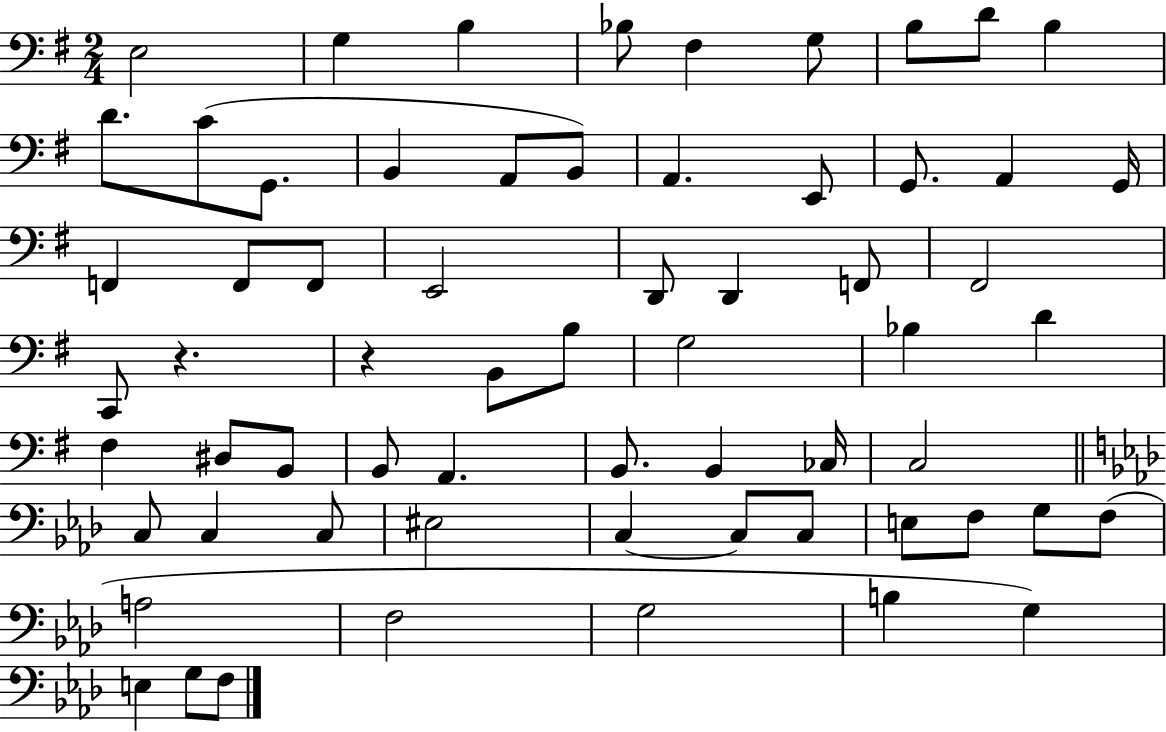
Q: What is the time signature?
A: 2/4